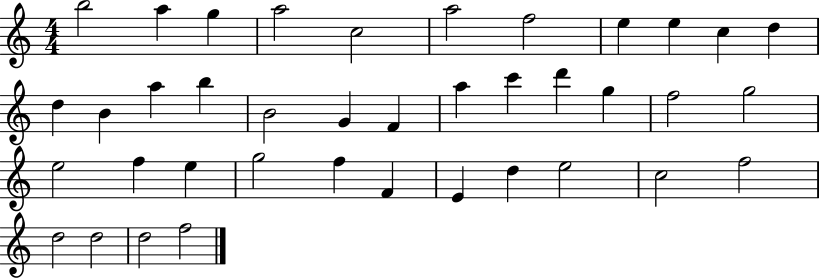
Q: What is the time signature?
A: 4/4